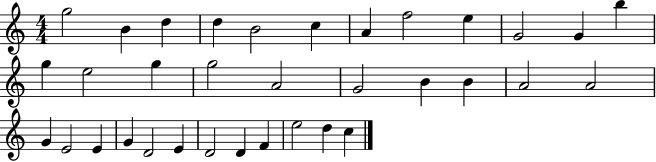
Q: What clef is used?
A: treble